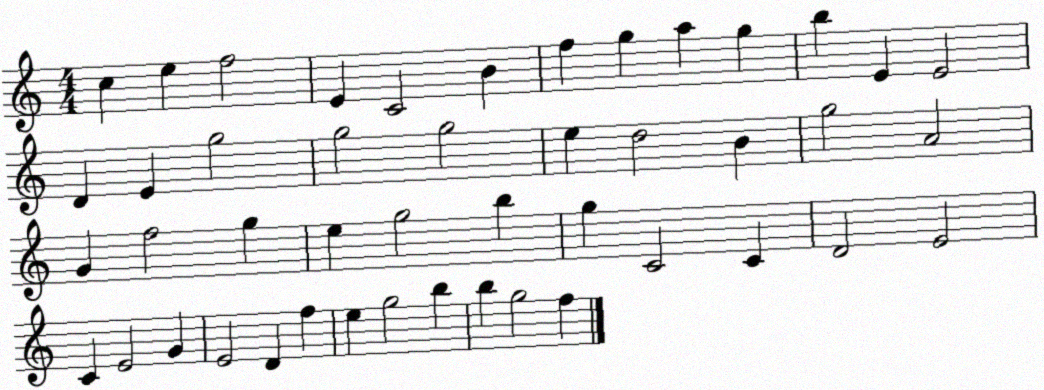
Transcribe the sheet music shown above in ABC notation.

X:1
T:
M:4/4
L:1/8
K:C
c2 e2 f4 | E2 C4 B2 | f2 g2 a2 g2 | b2 E2 E4 |
D2 E2 g4 | g4 g4 | e2 d4 B2 | g4 A4 |
G2 f4 g2 | e2 g4 b2 | g2 C4 C2 | D4 E4 |
C2 E4 G2 | E4 D2 f2 | e2 g4 b2 | b2 g4 f2 |]